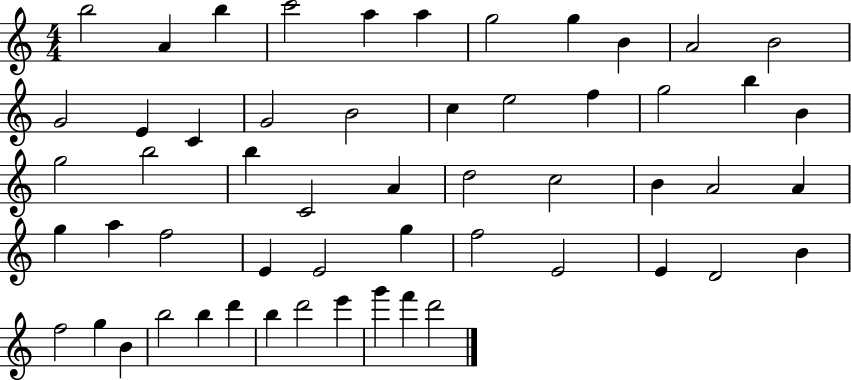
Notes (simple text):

B5/h A4/q B5/q C6/h A5/q A5/q G5/h G5/q B4/q A4/h B4/h G4/h E4/q C4/q G4/h B4/h C5/q E5/h F5/q G5/h B5/q B4/q G5/h B5/h B5/q C4/h A4/q D5/h C5/h B4/q A4/h A4/q G5/q A5/q F5/h E4/q E4/h G5/q F5/h E4/h E4/q D4/h B4/q F5/h G5/q B4/q B5/h B5/q D6/q B5/q D6/h E6/q G6/q F6/q D6/h